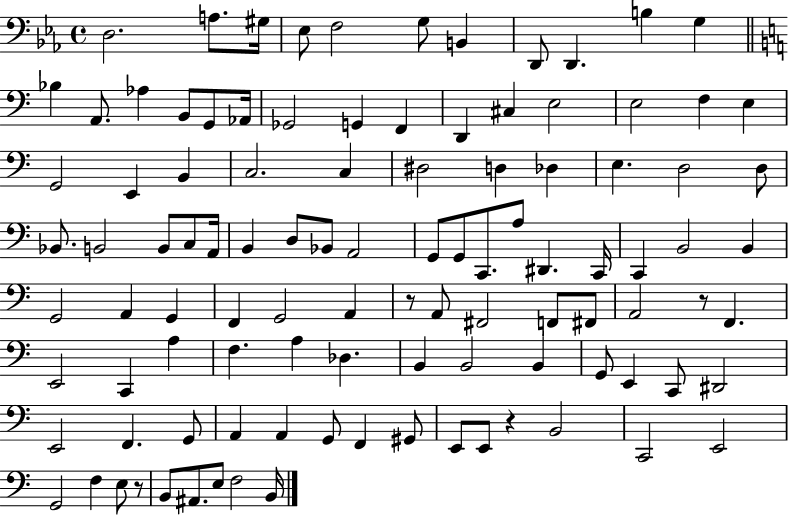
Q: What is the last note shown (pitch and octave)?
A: B2